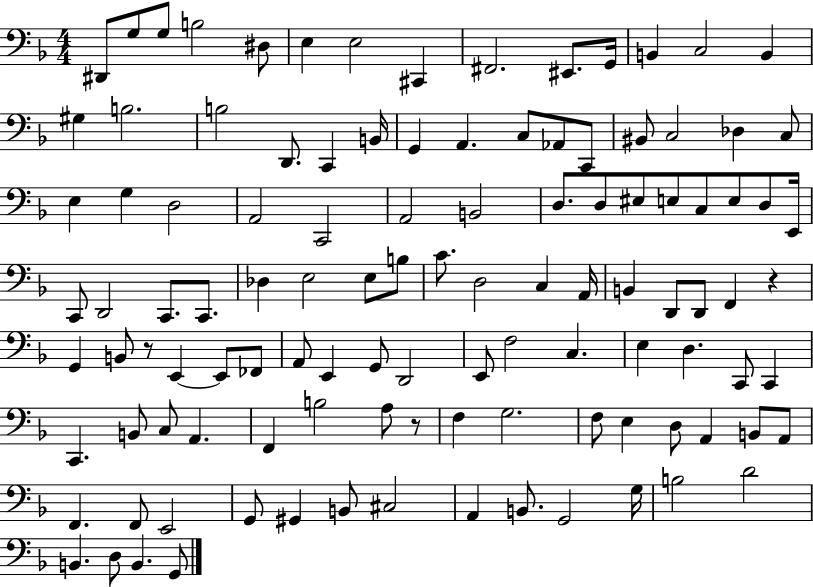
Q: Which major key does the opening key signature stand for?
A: F major